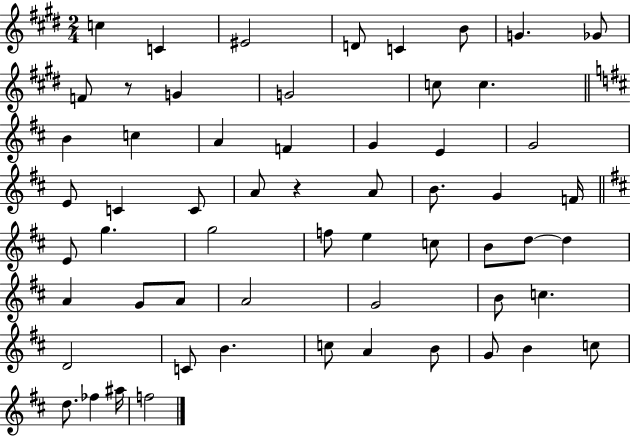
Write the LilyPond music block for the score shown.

{
  \clef treble
  \numericTimeSignature
  \time 2/4
  \key e \major
  c''4 c'4 | eis'2 | d'8 c'4 b'8 | g'4. ges'8 | \break f'8 r8 g'4 | g'2 | c''8 c''4. | \bar "||" \break \key d \major b'4 c''4 | a'4 f'4 | g'4 e'4 | g'2 | \break e'8 c'4 c'8 | a'8 r4 a'8 | b'8. g'4 f'16 | \bar "||" \break \key b \minor e'8 g''4. | g''2 | f''8 e''4 c''8 | b'8 d''8~ d''4 | \break a'4 g'8 a'8 | a'2 | g'2 | b'8 c''4. | \break d'2 | c'8 b'4. | c''8 a'4 b'8 | g'8 b'4 c''8 | \break d''8. fes''4 ais''16 | f''2 | \bar "|."
}